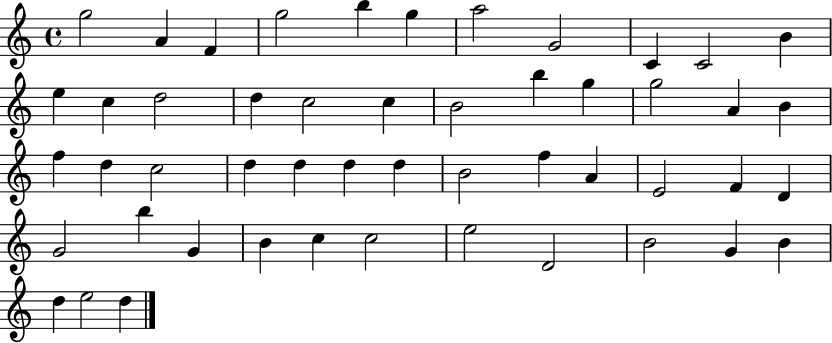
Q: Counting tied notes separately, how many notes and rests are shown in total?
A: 50